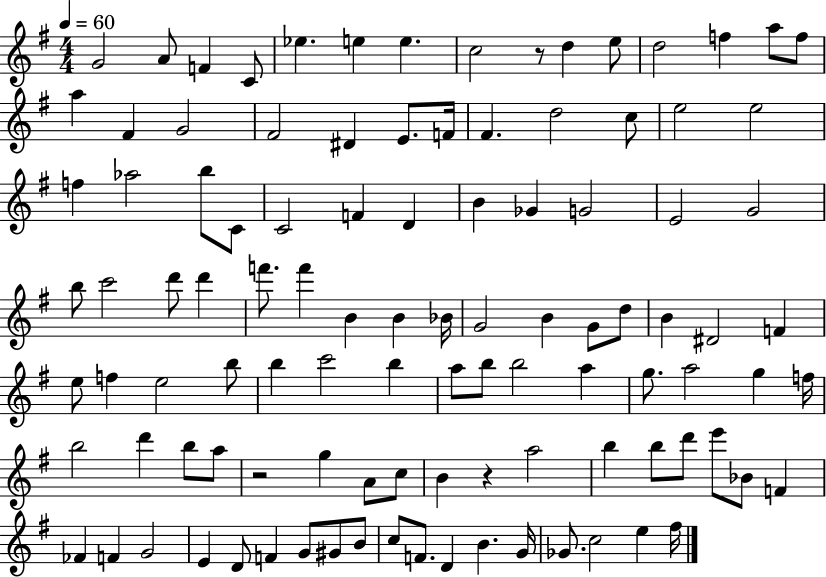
{
  \clef treble
  \numericTimeSignature
  \time 4/4
  \key g \major
  \tempo 4 = 60
  g'2 a'8 f'4 c'8 | ees''4. e''4 e''4. | c''2 r8 d''4 e''8 | d''2 f''4 a''8 f''8 | \break a''4 fis'4 g'2 | fis'2 dis'4 e'8. f'16 | fis'4. d''2 c''8 | e''2 e''2 | \break f''4 aes''2 b''8 c'8 | c'2 f'4 d'4 | b'4 ges'4 g'2 | e'2 g'2 | \break b''8 c'''2 d'''8 d'''4 | f'''8. f'''4 b'4 b'4 bes'16 | g'2 b'4 g'8 d''8 | b'4 dis'2 f'4 | \break e''8 f''4 e''2 b''8 | b''4 c'''2 b''4 | a''8 b''8 b''2 a''4 | g''8. a''2 g''4 f''16 | \break b''2 d'''4 b''8 a''8 | r2 g''4 a'8 c''8 | b'4 r4 a''2 | b''4 b''8 d'''8 e'''8 bes'8 f'4 | \break fes'4 f'4 g'2 | e'4 d'8 f'4 g'8 gis'8 b'8 | c''8 f'8. d'4 b'4. g'16 | ges'8. c''2 e''4 fis''16 | \break \bar "|."
}